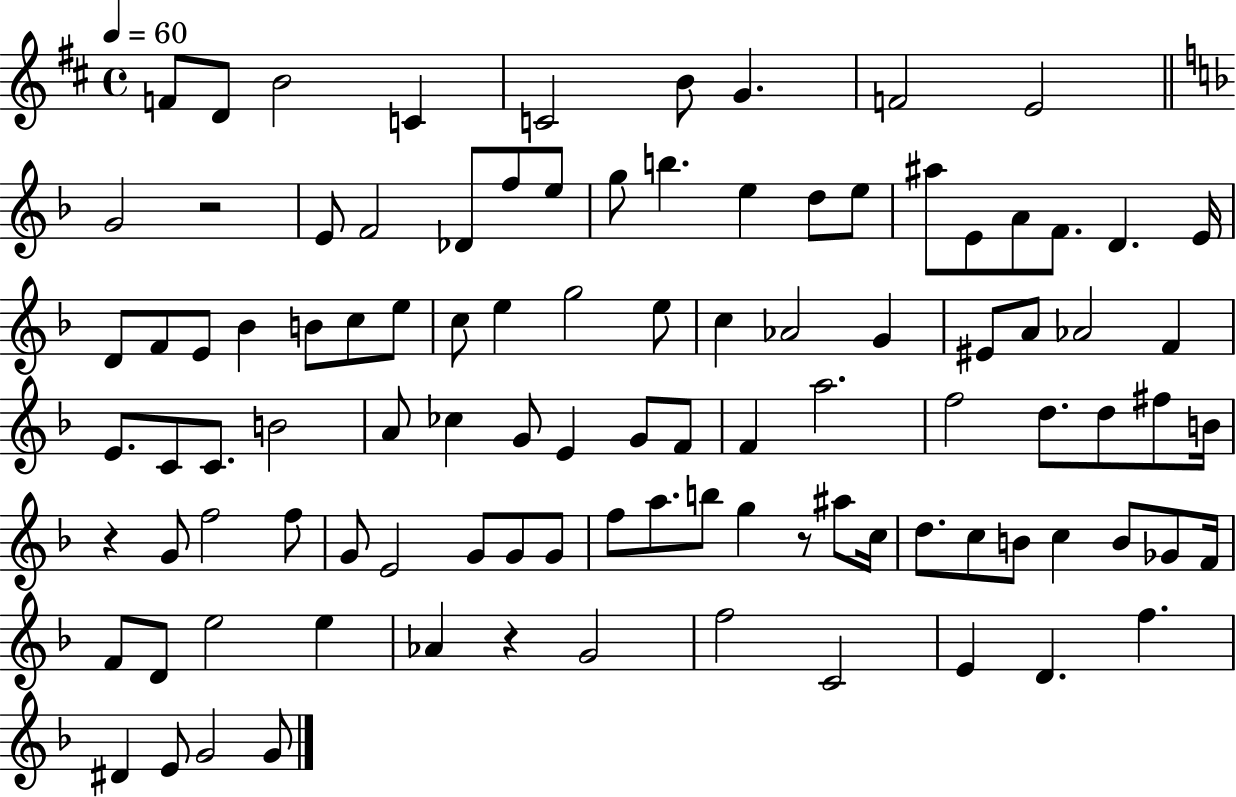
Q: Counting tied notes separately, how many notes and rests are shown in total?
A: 101